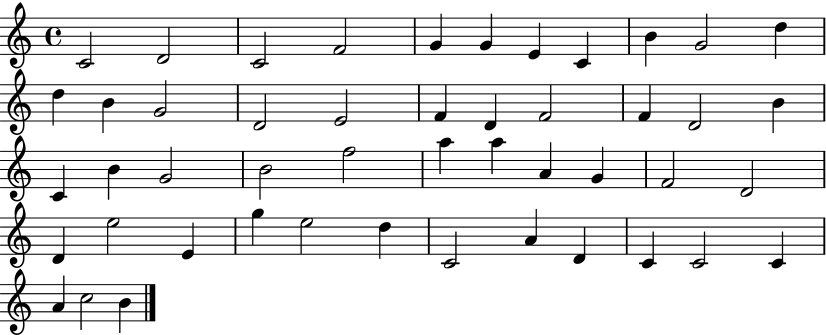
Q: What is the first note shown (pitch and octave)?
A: C4